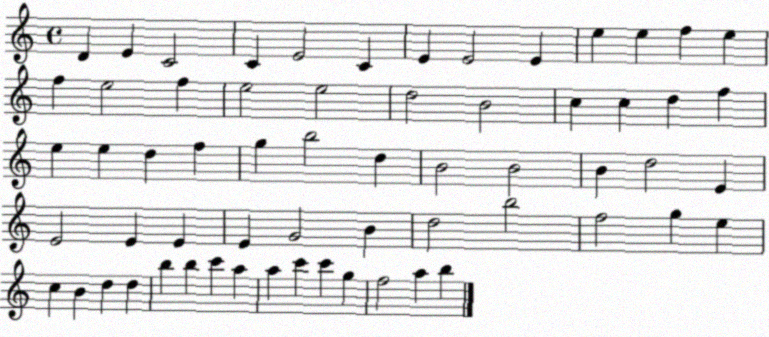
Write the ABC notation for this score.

X:1
T:
M:C
L:1/8
K:C
D2 E2 C4 | C2 E4 C2 | E2 E4 E2 | e2 e2 f2 e2 |
f2 e4 f2 | e4 e4 | d4 B4 | c2 c2 d2 f2 |
e2 e2 d2 f2 | g2 b4 d2 | B4 B4 | B2 d4 E2 |
E4 E2 E2 | E2 G4 B2 | d4 b4 | f4 g2 e2 |
c2 B2 d2 d2 | b2 b2 c'2 a2 | a2 c'2 c'2 g2 | f4 a2 b2 |]